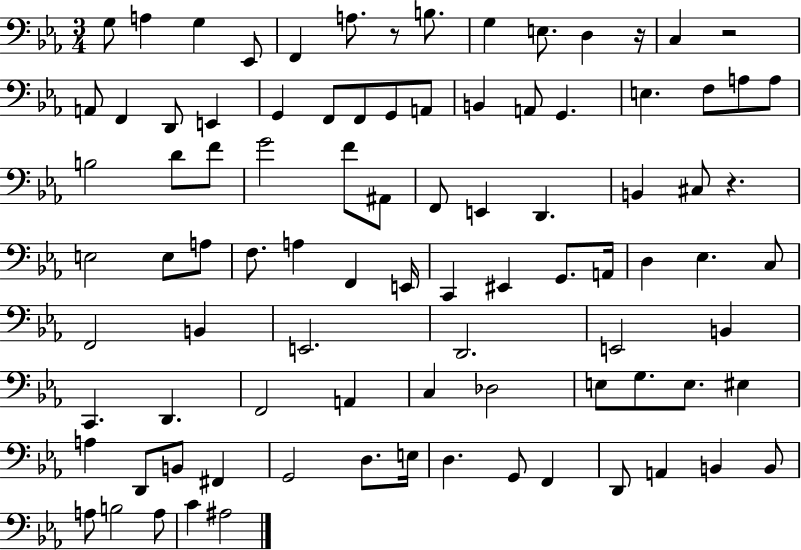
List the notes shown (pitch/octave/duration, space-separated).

G3/e A3/q G3/q Eb2/e F2/q A3/e. R/e B3/e. G3/q E3/e. D3/q R/s C3/q R/h A2/e F2/q D2/e E2/q G2/q F2/e F2/e G2/e A2/e B2/q A2/e G2/q. E3/q. F3/e A3/e A3/e B3/h D4/e F4/e G4/h F4/e A#2/e F2/e E2/q D2/q. B2/q C#3/e R/q. E3/h E3/e A3/e F3/e. A3/q F2/q E2/s C2/q E#2/q G2/e. A2/s D3/q Eb3/q. C3/e F2/h B2/q E2/h. D2/h. E2/h B2/q C2/q. D2/q. F2/h A2/q C3/q Db3/h E3/e G3/e. E3/e. E#3/q A3/q D2/e B2/e F#2/q G2/h D3/e. E3/s D3/q. G2/e F2/q D2/e A2/q B2/q B2/e A3/e B3/h A3/e C4/q A#3/h